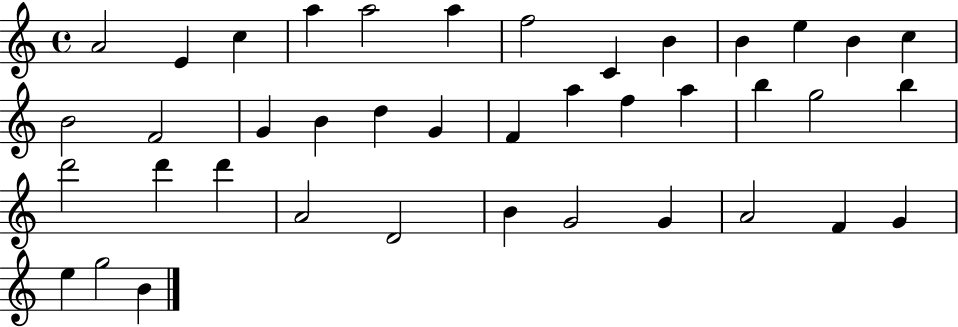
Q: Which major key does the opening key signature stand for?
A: C major